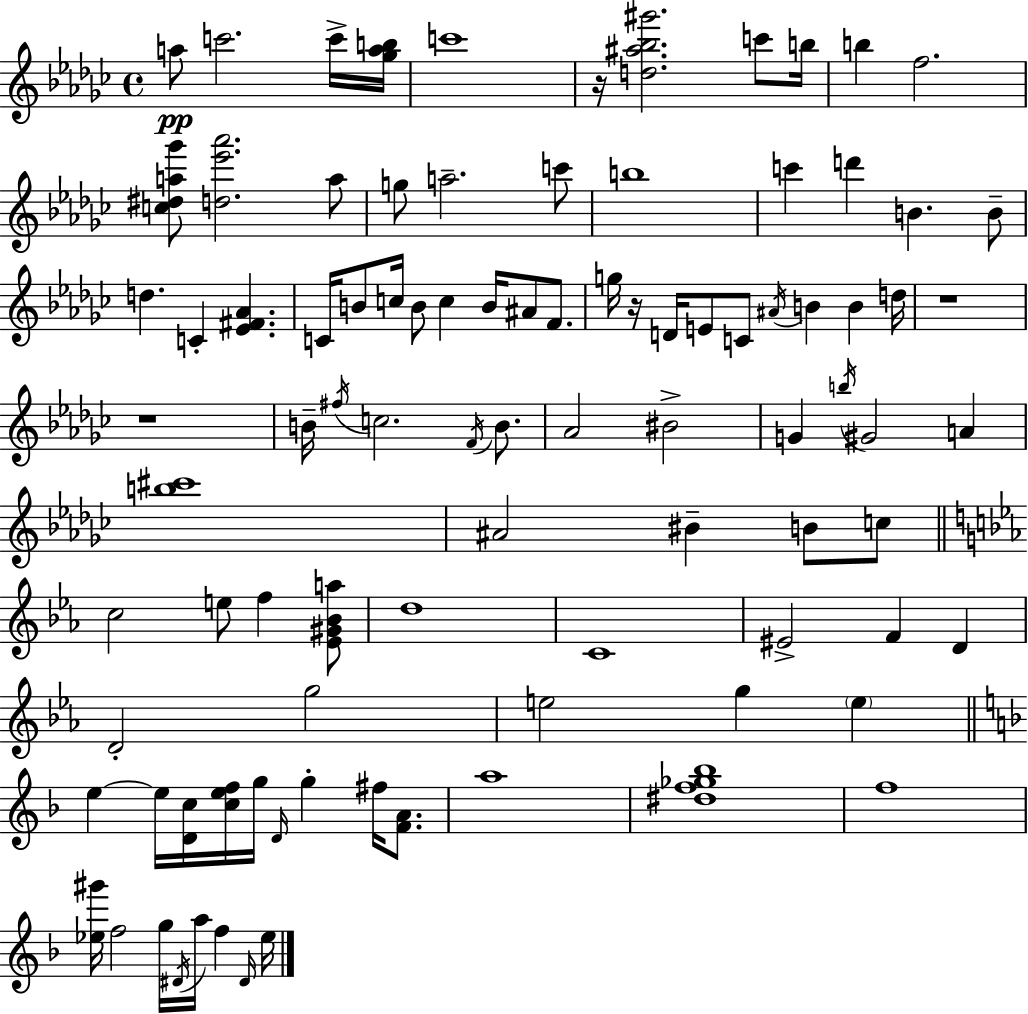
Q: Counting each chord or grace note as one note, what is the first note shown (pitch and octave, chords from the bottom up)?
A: A5